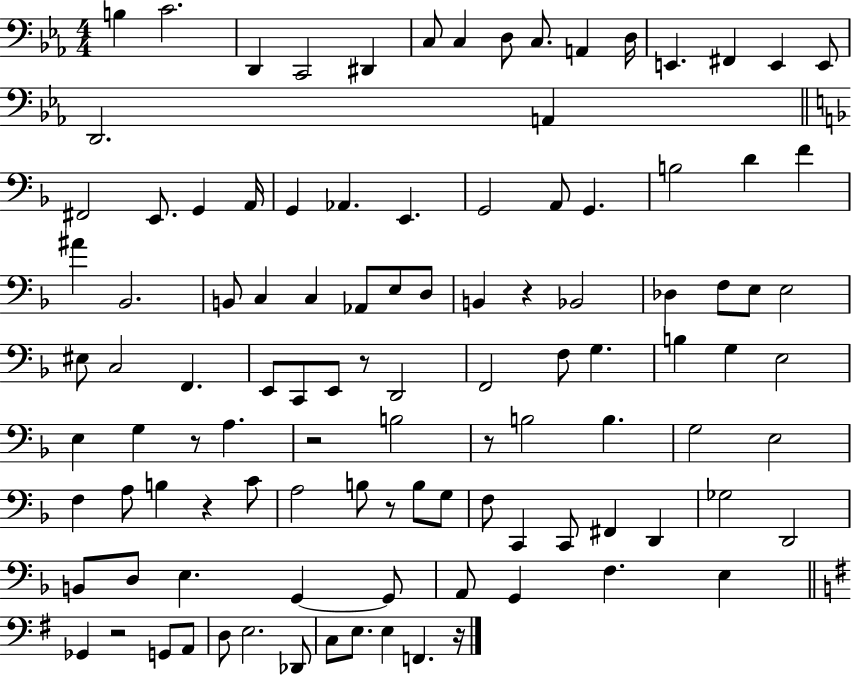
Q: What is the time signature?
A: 4/4